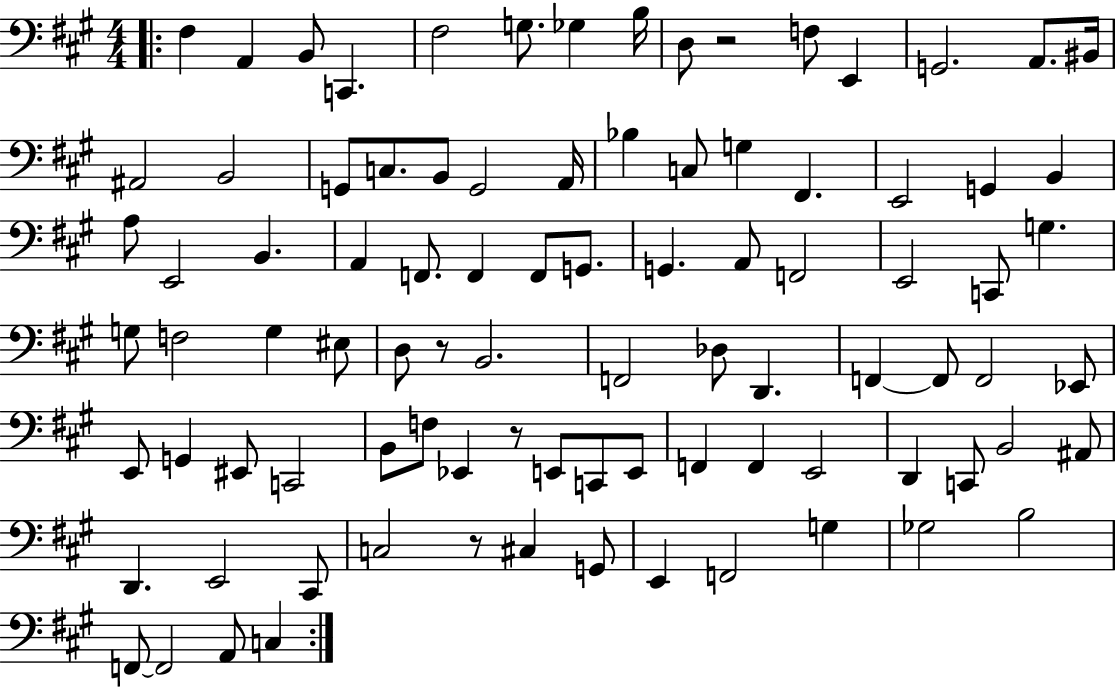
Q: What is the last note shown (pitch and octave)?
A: C3